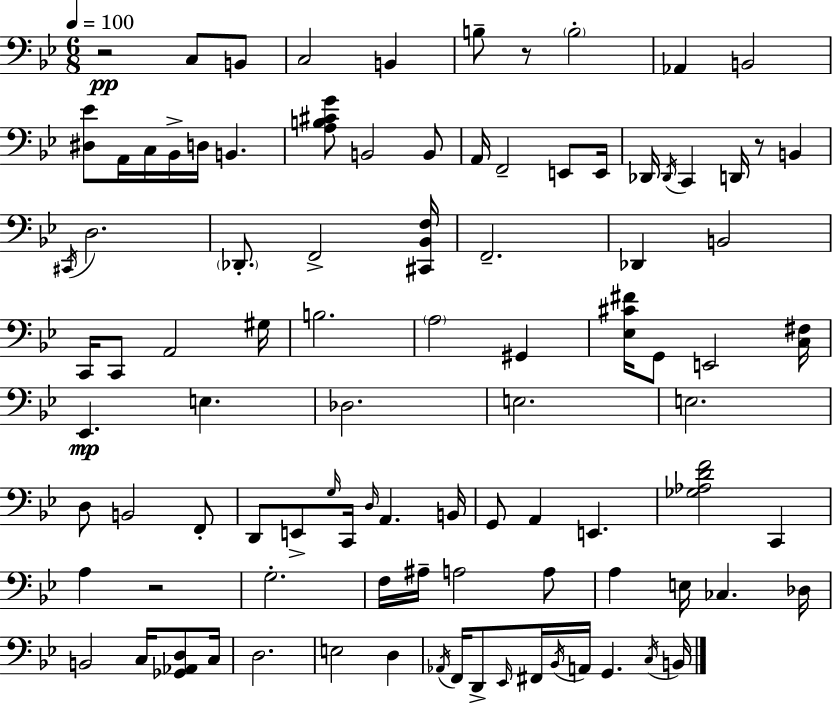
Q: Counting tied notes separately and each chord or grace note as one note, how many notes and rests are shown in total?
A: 96